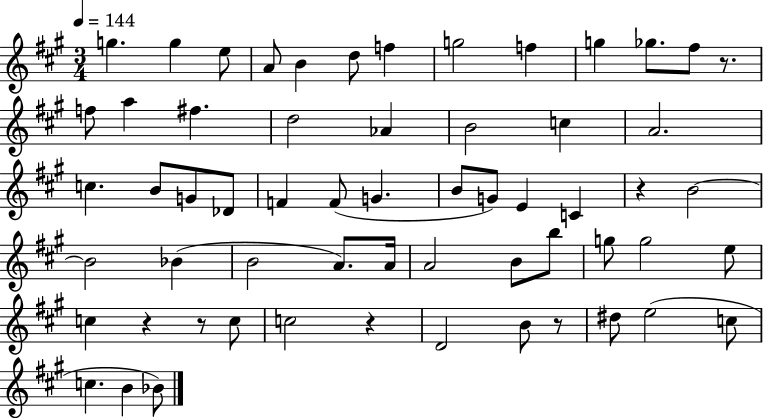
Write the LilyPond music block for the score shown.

{
  \clef treble
  \numericTimeSignature
  \time 3/4
  \key a \major
  \tempo 4 = 144
  g''4. g''4 e''8 | a'8 b'4 d''8 f''4 | g''2 f''4 | g''4 ges''8. fis''8 r8. | \break f''8 a''4 fis''4. | d''2 aes'4 | b'2 c''4 | a'2. | \break c''4. b'8 g'8 des'8 | f'4 f'8( g'4. | b'8 g'8) e'4 c'4 | r4 b'2~ | \break b'2 bes'4( | b'2 a'8.) a'16 | a'2 b'8 b''8 | g''8 g''2 e''8 | \break c''4 r4 r8 c''8 | c''2 r4 | d'2 b'8 r8 | dis''8 e''2( c''8 | \break c''4. b'4 bes'8) | \bar "|."
}